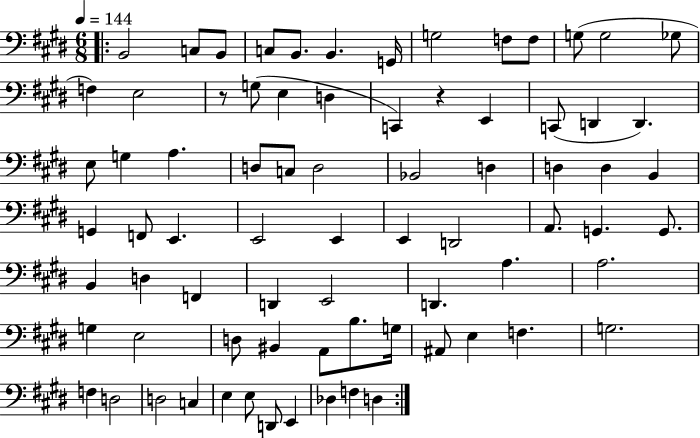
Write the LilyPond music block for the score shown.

{
  \clef bass
  \numericTimeSignature
  \time 6/8
  \key e \major
  \tempo 4 = 144
  \repeat volta 2 { \bar ".|:" b,2 c8 b,8 | c8 b,8. b,4. g,16 | g2 f8 f8 | g8( g2 ges8 | \break f4) e2 | r8 g8( e4 d4 | c,4) r4 e,4 | c,8( d,4 d,4.) | \break e8 g4 a4. | d8 c8 d2 | bes,2 d4 | d4 d4 b,4 | \break g,4 f,8 e,4. | e,2 e,4 | e,4 d,2 | a,8. g,4. g,8. | \break b,4 d4 f,4 | d,4 e,2 | d,4. a4. | a2. | \break g4 e2 | d8 bis,4 a,8 b8. g16 | ais,8 e4 f4. | g2. | \break f4 d2 | d2 c4 | e4 e8 d,8 e,4 | des4 f4 d4 | \break }
}